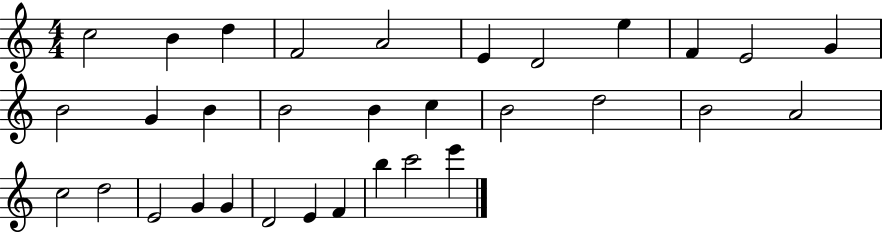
C5/h B4/q D5/q F4/h A4/h E4/q D4/h E5/q F4/q E4/h G4/q B4/h G4/q B4/q B4/h B4/q C5/q B4/h D5/h B4/h A4/h C5/h D5/h E4/h G4/q G4/q D4/h E4/q F4/q B5/q C6/h E6/q